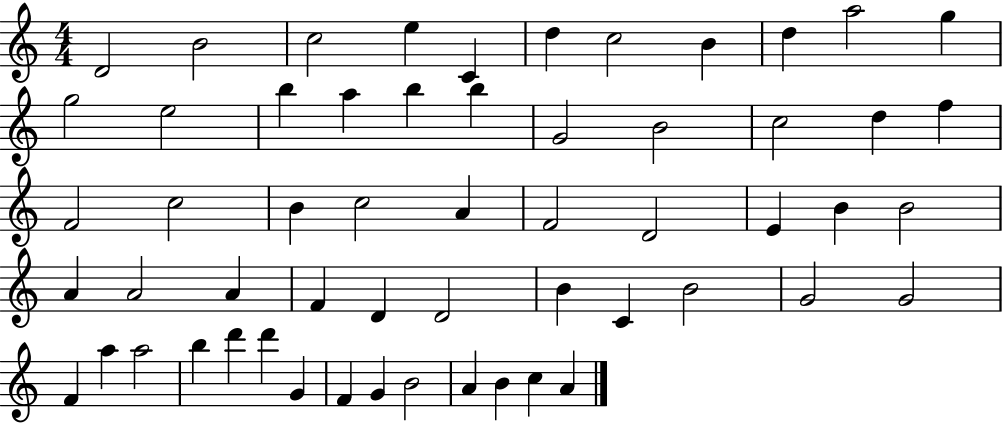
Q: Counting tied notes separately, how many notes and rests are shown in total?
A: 57